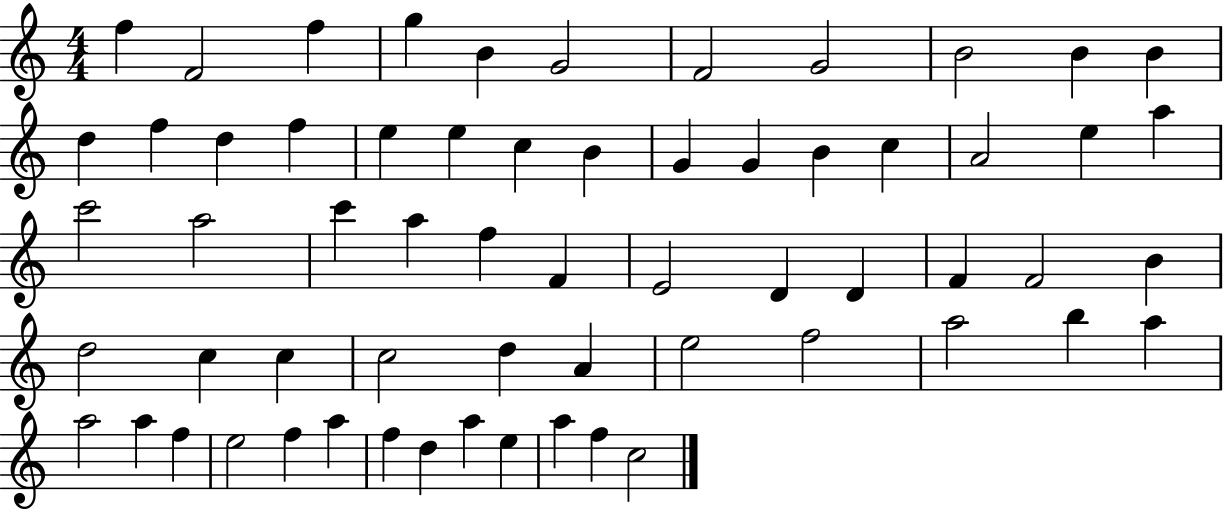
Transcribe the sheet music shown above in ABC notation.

X:1
T:
M:4/4
L:1/8
K:C
f2 F4 f2 | g2 B2 G4 | F4 G4 | B4 B2 B2 |
d2 f2 d2 f2 | e2 e2 c2 B2 | G2 G2 B2 c2 | A4 e2 a2 |
c'4 a4 | c'2 a2 f2 F2 | E4 D2 D2 | F2 F4 B2 |
d4 c2 c2 | c4 d2 A2 | e4 f4 | a4 b2 a2 |
a4 a2 f2 | e4 f2 a2 | f2 d2 a2 e2 | a2 f2 c4 |]